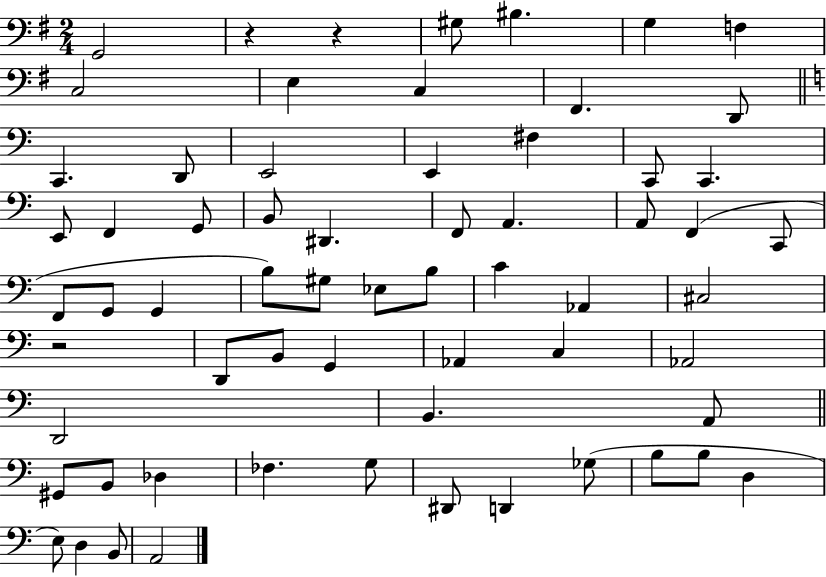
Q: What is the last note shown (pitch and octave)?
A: A2